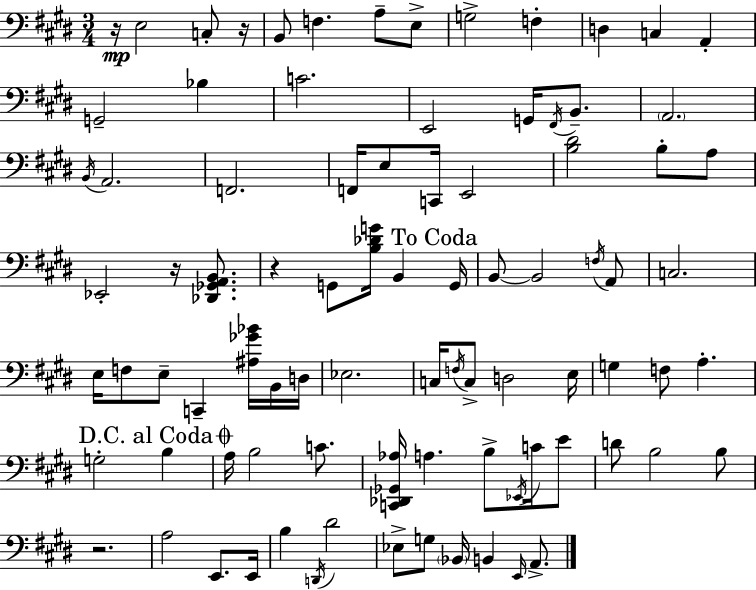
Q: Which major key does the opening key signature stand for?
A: E major